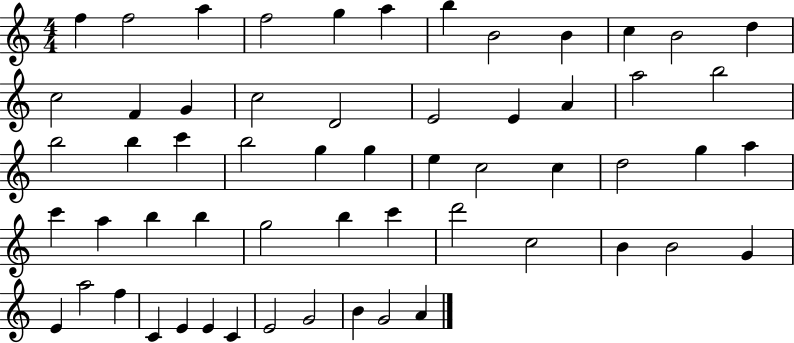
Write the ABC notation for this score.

X:1
T:
M:4/4
L:1/8
K:C
f2 f4 a2 | f4 g2 a2 | b2 B4 B2 | c2 B4 d2 |
c4 F2 G2 | c4 D4 | E4 E2 A2 | a4 b4 |
b4 b2 c'2 | b4 g2 g2 | e2 c4 c2 | d4 g2 a2 |
c'2 a2 b2 b2 | g4 b2 c'2 | d'4 c4 | B2 B4 G2 |
E2 a4 f2 | C2 E2 E2 C2 | E4 G4 | B2 G4 A2 |]